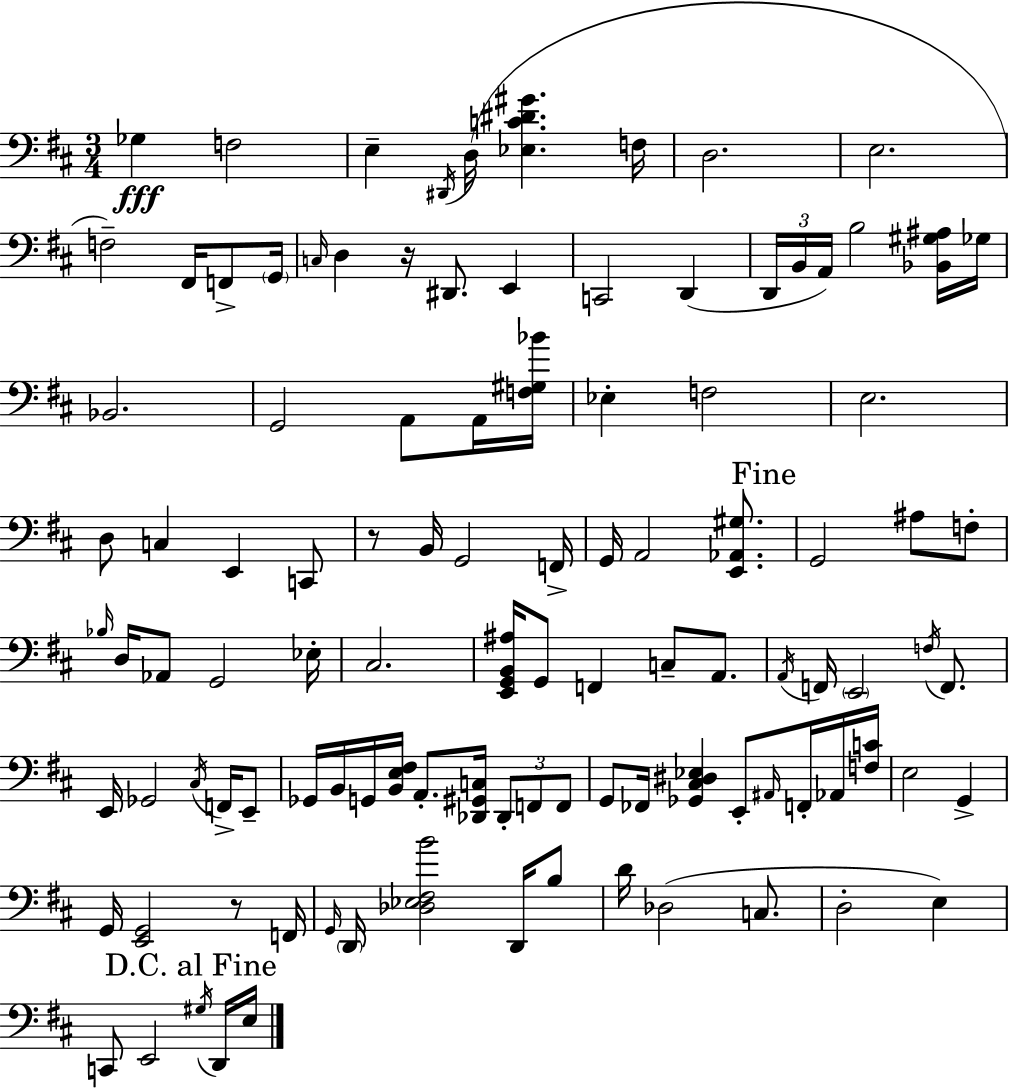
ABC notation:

X:1
T:
M:3/4
L:1/8
K:D clef=bass
!fff!_G,2 =F,4 | !tenuto!E,2 {/^D,,/2} (=D,/2 [_E,=C^D^G]3 =F,/2 | D,6 | E,6 |
!tenuto!=F,4) ^F,,/2 !accent!=F,, G,,/2 | {=C,/2} D,2 z/2 ^D,,3/2 E,,2 | =C,,4 (D,,2 | (3D,,/2 B,,/2 A,,/2) B,4 [_B,,^G,^A,]/2 _G,/2 |
_B,,6 | G,,4 A,, A,,/2 [=F,^G,_B]/2 | ._E,2 =F,4 | E,6 |
D, =C,2 E,,2 =C,, | z B,,/2 G,,4 !accent!=F,,/2 | G,,/2 A,,4 [E,,_A,,^G,]3/2 "^Fine"| G,,4 ^A, .=F, |
{_B,/2} D,/2 _A,, G,,4 ._E,/2 | C,6 | [E,,G,,B,,^A,]/2 G,, =F,,2 !tenuto!=C, =A,,3/2 | {/A,,/2} =F,,/2 E,,4 {/=F,/2} =F,,3/2 |
E,,/2 _G,,4 {/C,/2} !accent!=F,,/2 !tenuto!E,, | _G,,/2 B,,/2 =G,,/2 [B,,E,F,]/2 .A,,3/2 [_D,,^G,,=C,]/2 (3._D,, =F,, =F,, | G,, _F,,/2 [_G,,C,^D,_E,]2 .=E,, {^A,,/2} .=F,,/2 _A,,/2 [=F,=C]/2 | E,4 !accent!G,,2 |
G,,/2 [E,,G,,]4 z =F,,/2 | {G,,/2} D,,/2 [_D,_E,F,B]4 =D,,/2 B, | D/2 (_D,4 =C,3/2 | .D,4 E,2) |
=C,, E,,4 {/^G,/2} D,,/2 E,/2 "^D.C. al Fine"|]